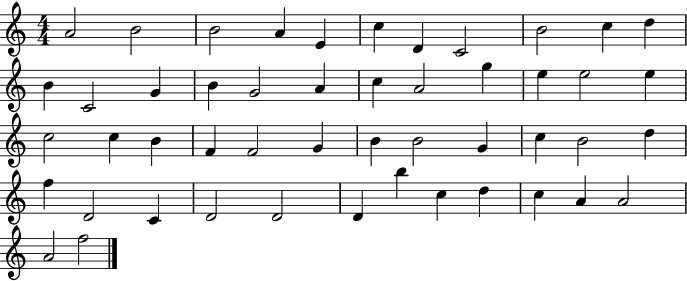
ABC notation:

X:1
T:
M:4/4
L:1/8
K:C
A4 B4 | B4 A2 E2 | c2 D2 C4 | B4 c2 d2 |
B2 C4 G2 | B2 G4 A2 | c2 A4 g2 | e2 e4 e2 |
c4 c2 B2 | F2 F4 G2 | B2 B4 G2 | c2 B4 d2 |
f2 D4 C2 | D4 D4 | D2 b2 c2 d2 | c2 A2 A4 |
A4 f4 |]